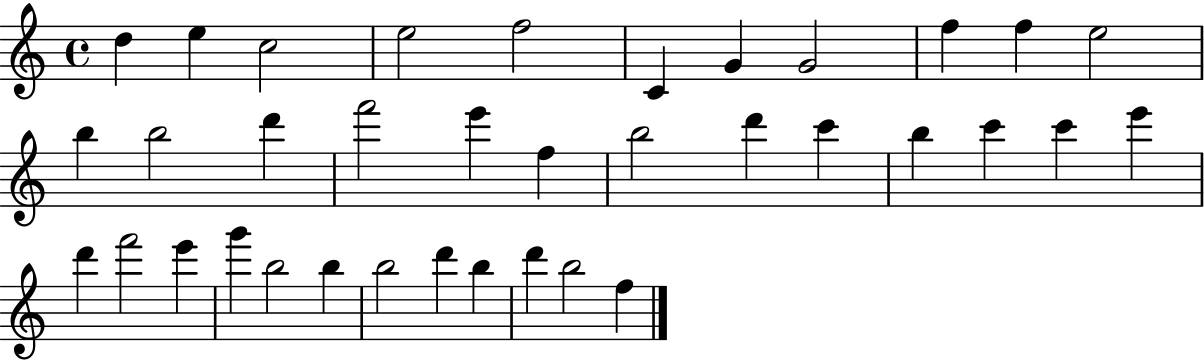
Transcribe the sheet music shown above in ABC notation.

X:1
T:
M:C
L:1/8
K:C
d2 e2 c4 | e4 f4 | C2 G2 G4 | f2 f2 e4 |
b2 b4 d'2 | f'4 e'2 f2 | b4 d'2 c'2 | b2 c'2 c'2 e'2 |
d'2 f'4 e'2 | g'2 b4 b2 | b4 d'2 b2 | d'2 b4 f2 |]